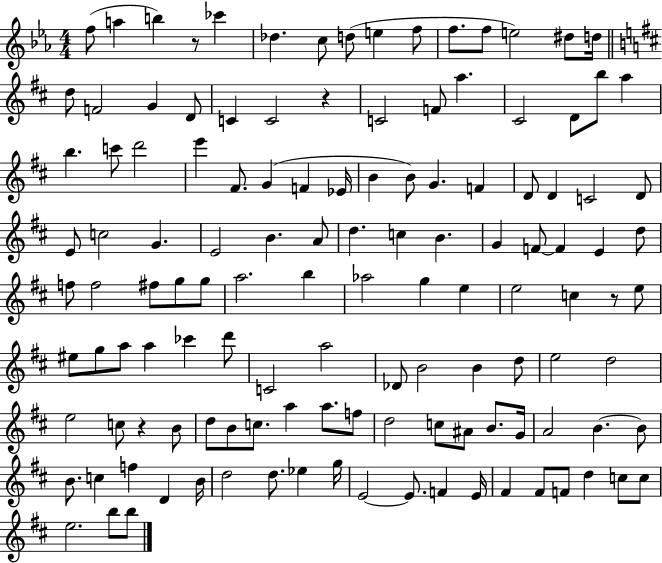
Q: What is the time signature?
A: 4/4